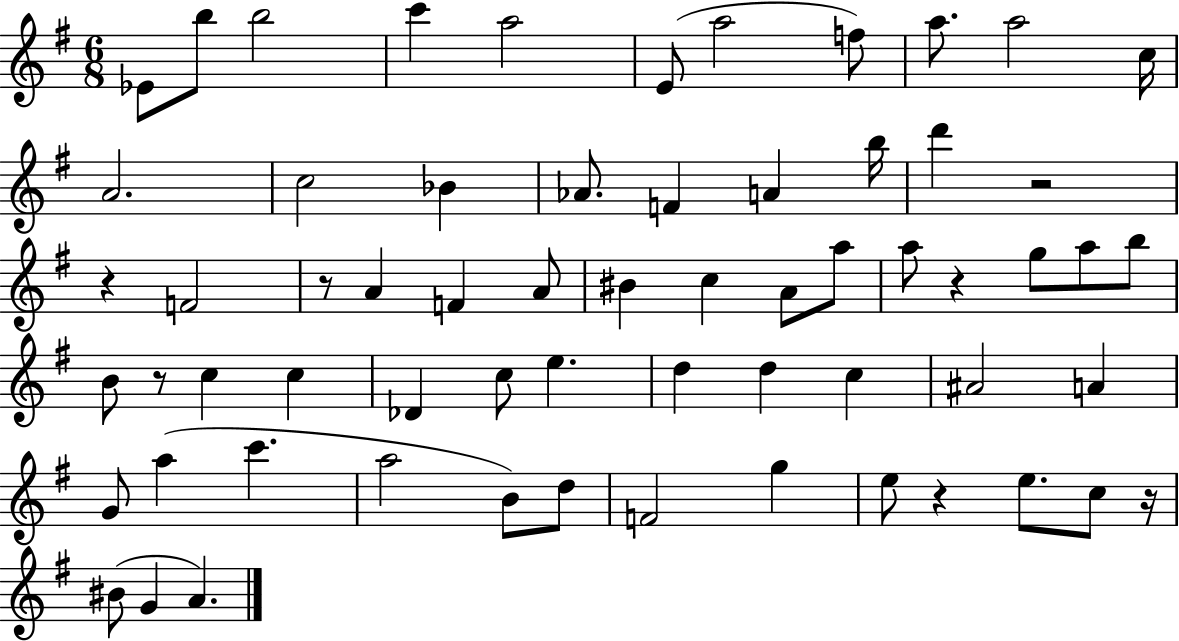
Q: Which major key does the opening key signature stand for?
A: G major